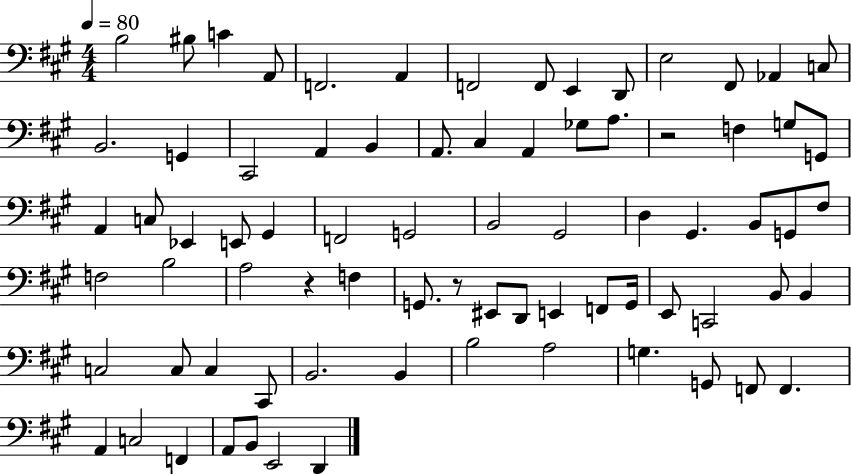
{
  \clef bass
  \numericTimeSignature
  \time 4/4
  \key a \major
  \tempo 4 = 80
  b2 bis8 c'4 a,8 | f,2. a,4 | f,2 f,8 e,4 d,8 | e2 fis,8 aes,4 c8 | \break b,2. g,4 | cis,2 a,4 b,4 | a,8. cis4 a,4 ges8 a8. | r2 f4 g8 g,8 | \break a,4 c8 ees,4 e,8 gis,4 | f,2 g,2 | b,2 gis,2 | d4 gis,4. b,8 g,8 fis8 | \break f2 b2 | a2 r4 f4 | g,8. r8 eis,8 d,8 e,4 f,8 g,16 | e,8 c,2 b,8 b,4 | \break c2 c8 c4 cis,8 | b,2. b,4 | b2 a2 | g4. g,8 f,8 f,4. | \break a,4 c2 f,4 | a,8 b,8 e,2 d,4 | \bar "|."
}